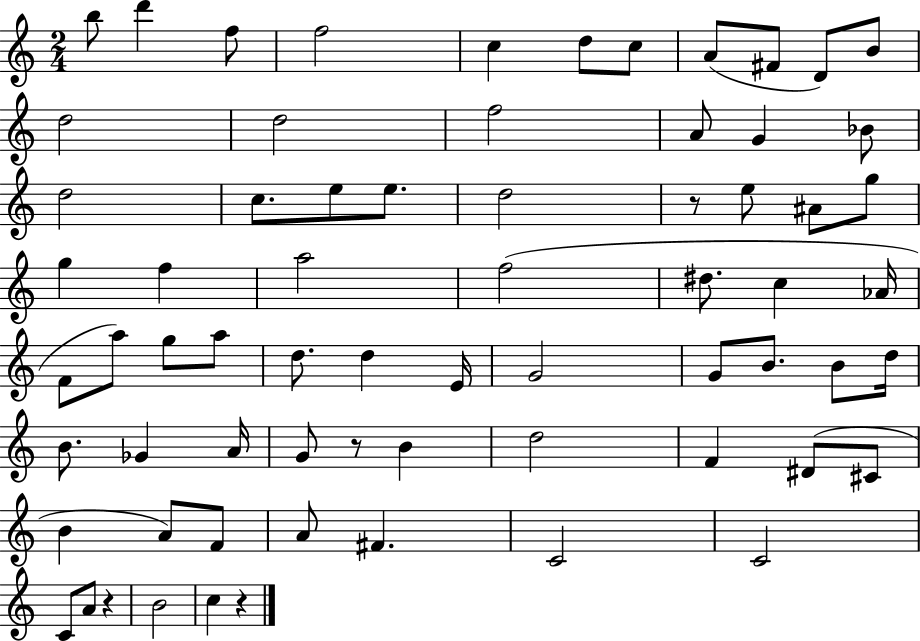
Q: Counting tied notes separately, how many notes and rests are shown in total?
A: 68